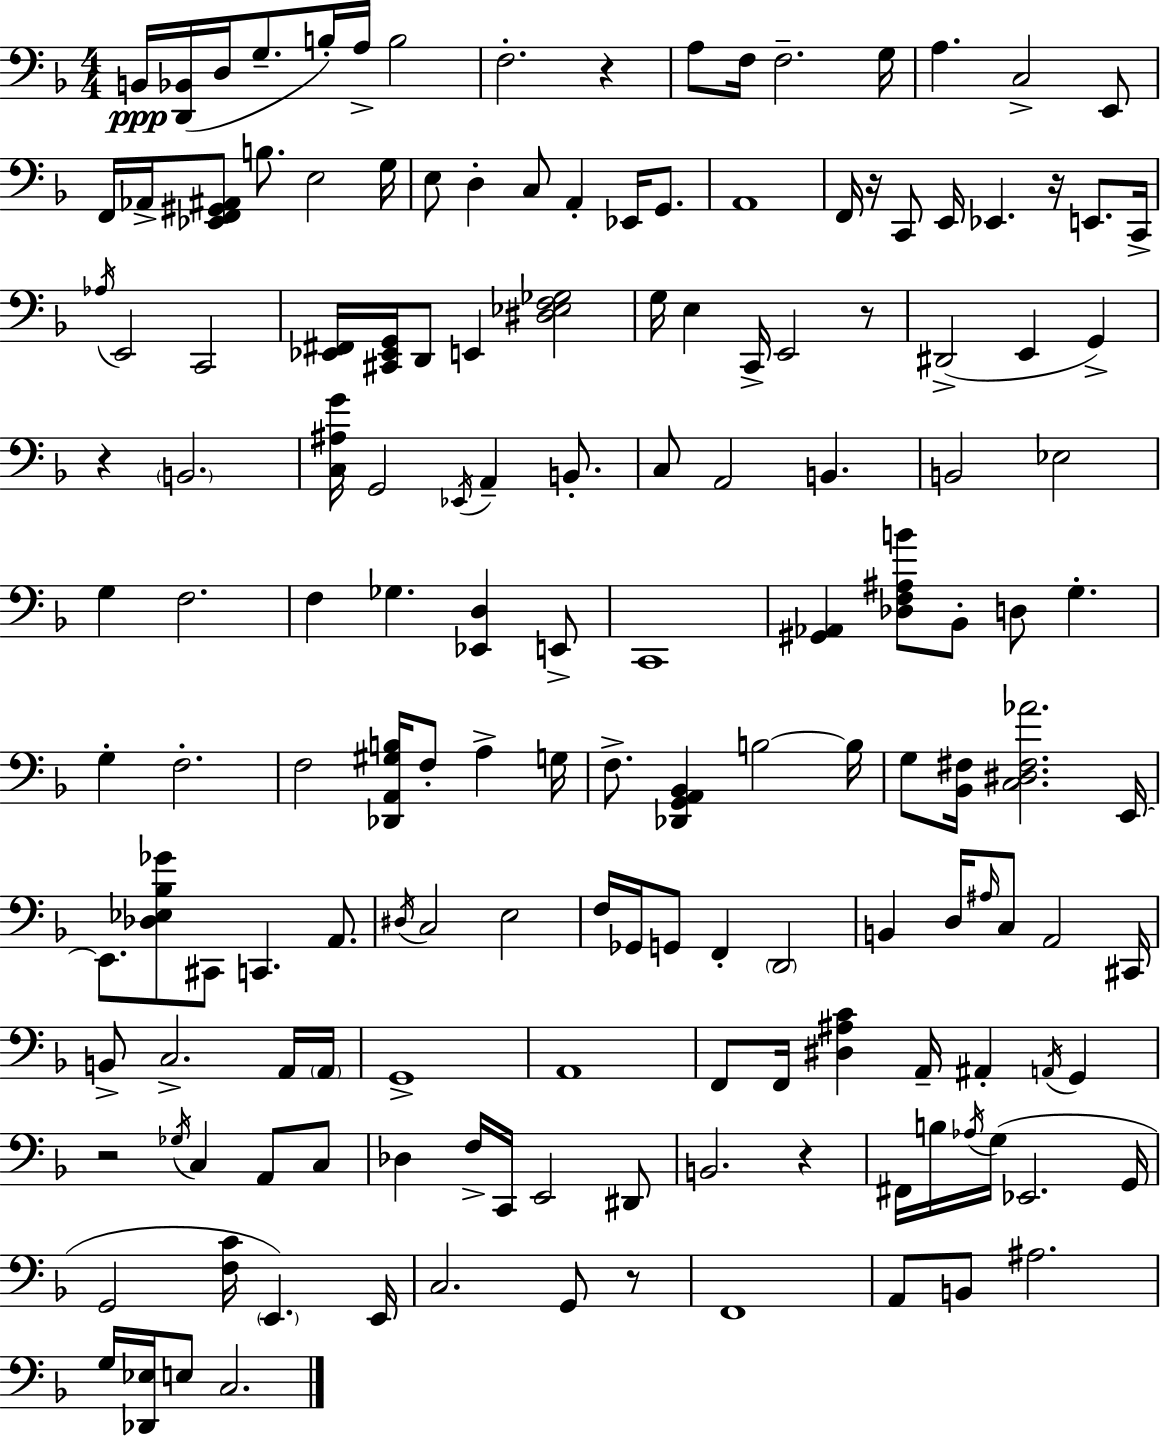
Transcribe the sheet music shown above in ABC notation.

X:1
T:
M:4/4
L:1/8
K:Dm clef=bass
!ppp!=B,,/2 ([D,,_B,,]/2 D,/2 !tenuto!G,3/2 .=B,/2) !accent!A,/2 =B,4 | .F,6 z2 | A, F,/2 !tenuto!F,6 G,/2 | A,3 !accent!C,4 E,, |
F,,/2 !accent!_A,,/2 [_E,,F,,^G,,^A,,] =B,3/2 =E,4 =G,/2 | E, .D,2 C, .A,,2 _E,,/2 G,,3/2 | A,,8 | F,,/2 z/2 C,, E,,/2 _E,,3 z/2 =E,,3/2 !accent!C,,/2 |
{/_A,/2} E,,4 C,,4 | [_E,,^F,,]/2 [^C,,_E,,G,,]/2 D,, =E,,2 [^D,_E,=F,_G,]4 | G,/2 E,2 !accent!C,,/2 E,,4 z | (!accent!^D,,4 E,,2 !accent!G,,2) |
z2 =B,,6 | [C,^A,G]/2 G,,4 {/_E,,/2} !tenuto!=A,,2 .=B,,3/2 | C, A,,4 =B,,3 | =B,,4 _E,4 |
G,2 F,6 | F,2 _G,3 [_E,,D,]2 !accent!=E,, | C,,8 | [^G,,_A,,]2 [_D,F,^A,=B] ._B,, =D, .=G,3 |
.G,2 .F,6 | F,4 [_D,,A,,^G,=B,]/2 .F, !accent!A,2 =G,/2 | !accent!F,3/2 [_D,,G,,A,,B,,]2 =B,4- =B,/2 | G, [B,,^F,]/2 [C,^D,^F,_A]6 E,,/2- |
E,,3/2 [_D,_E,B,_G] ^C,, =C,,3 A,,3/2 | {/^D,/2} C,4 E,4 | F,/2 _G,,/2 =G,, .F,,2 D,,4 | =B,,2 D,/2 {^A,/2} C, =A,,4 ^C,,/2 |
!accent!=B,, !accent!C,6 A,,/2 A,,/2 | !accent!G,,8 | A,,8 | F,, F,,/2 [^D,^A,C]2 !tenuto!=A,,/2 .^A,,2 {/=A,,/2} G,,2 |
z4 {/_G,/2} C,2 A,, C, | _D,2 !accent!F,/2 C,,/2 E,,4 ^D,, | =B,,6 z2 | ^F,,/2 =B,/2 {/_A,/2} (G,/2 _E,,6 G,,/2 |
G,,4 [F,C]/2 E,,3) E,,/2 | C,6 G,, z | F,,8 | A,, =B,, ^A,6 |
G,/2 [_D,,_E,]/2 =E, C,6 |]